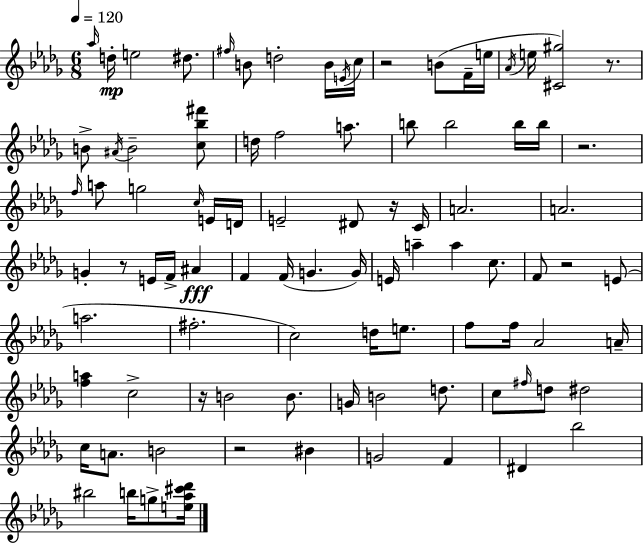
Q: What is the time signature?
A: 6/8